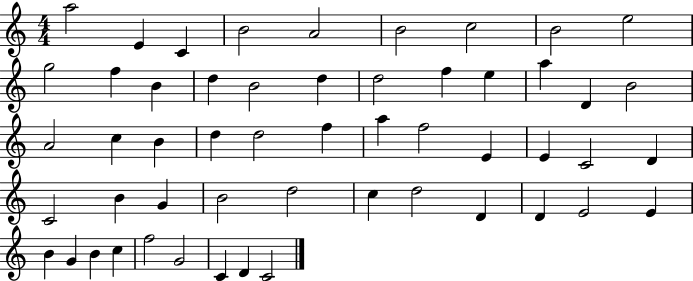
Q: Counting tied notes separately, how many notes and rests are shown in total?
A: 53